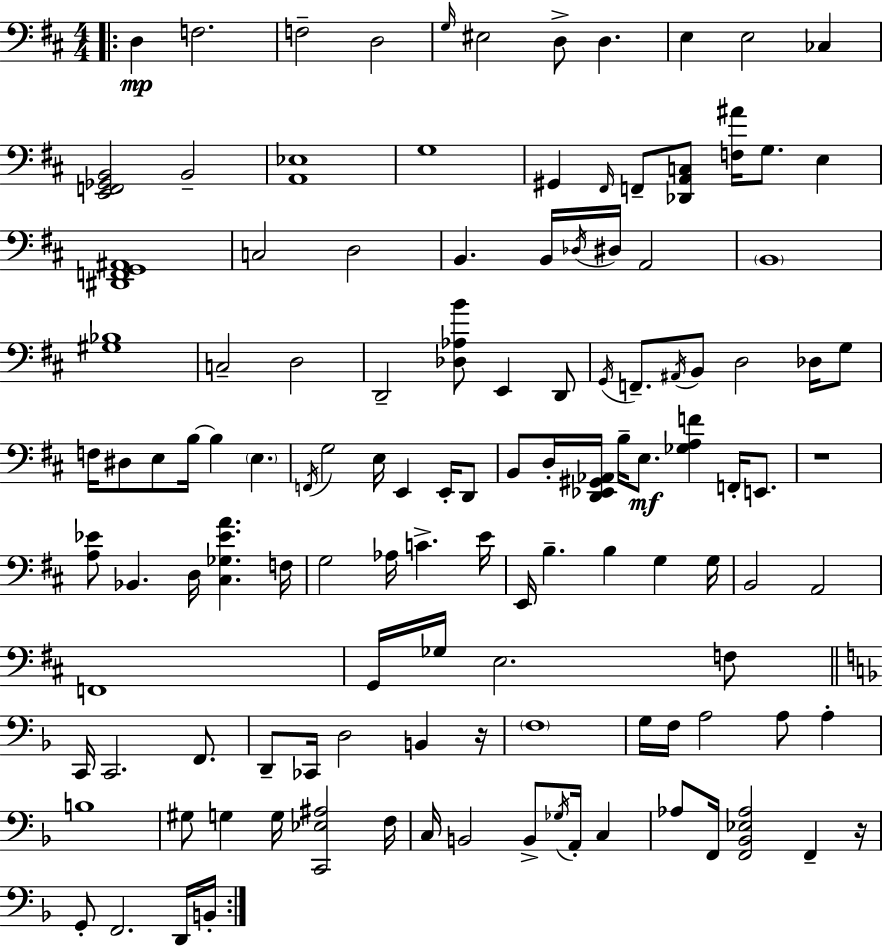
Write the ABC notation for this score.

X:1
T:
M:4/4
L:1/8
K:D clef=bass
|: !mp!D,2 =F,6 | !tenuto!=F,4 D,4 | {G,/2} ^E,4 !accent!D, D,3 | E,2 E,4 _C,2 |
[E,,=F,,_G,,B,,]4 !tenuto!B,,4 | [A,,_E,]8 | G,8 | ^G,,2 {F,,/2} !tenuto!=F,, [_D,,A,,=C,] [=F,^A]/2 =G,3/2 E,2 |
[^D,,=F,,G,,^A,,]8 | =C,4 D,4 | B,,3 B,,/2 {/_D,/2} ^D,/2 A,,4 | B,,8 |
[^G,_B,]8 | !tenuto!=C,4 D,4 | !tenuto!D,,4 [_D,_A,B] E,,2 =D,, | {/G,,/2} !tenuto!=F,,3/2 {/^A,,/2} B,, D,4 _D,/2 G, |
=F,/2 ^D, E, B,/2- B,2 E,3 | {/=F,,/2} G,4 E,/2 E,,2 .E,,/2 D,, | B,, .D,/2 [D,,_E,,^G,,_A,,]/2 !tenuto!B,/2 !mf!=E,3/2 [_G,=A,=F]2 .=F,,/2 =E,,3/2 | z8 |
[A,_E] _B,,3 D,/2 [C,_G,_EA]3 =F,/2 | G,4 _A,/2 !accent!=C3 E/2 | E,,/2 !tenuto!B,3 B,2 G,2 G,/2 | B,,4 A,,4 |
=F,,8 | G,,/2 _G,/2 E,6 =F, ||
K:Dm clef=bass
C,,/2 C,,6 F,,3/2 | !tenuto!D,, _C,,/2 D,4 =B,,2 z/2 | F,8 | G,/2 F,/2 A,4 A, .A,2 |
=B,8 | ^G, =G,2 =G,/2 [C,,_E,^A,]4 F,/2 | C,/2 =B,,4 !accent!=B,, {/_G,/2} .A,,/2 C,2 | _A, F,,/2 [F,,B,,_E,_A,]4 !tenuto!F,,2 z/2 |
.G,, F,,6 D,,/2 .=B,,/2 :|